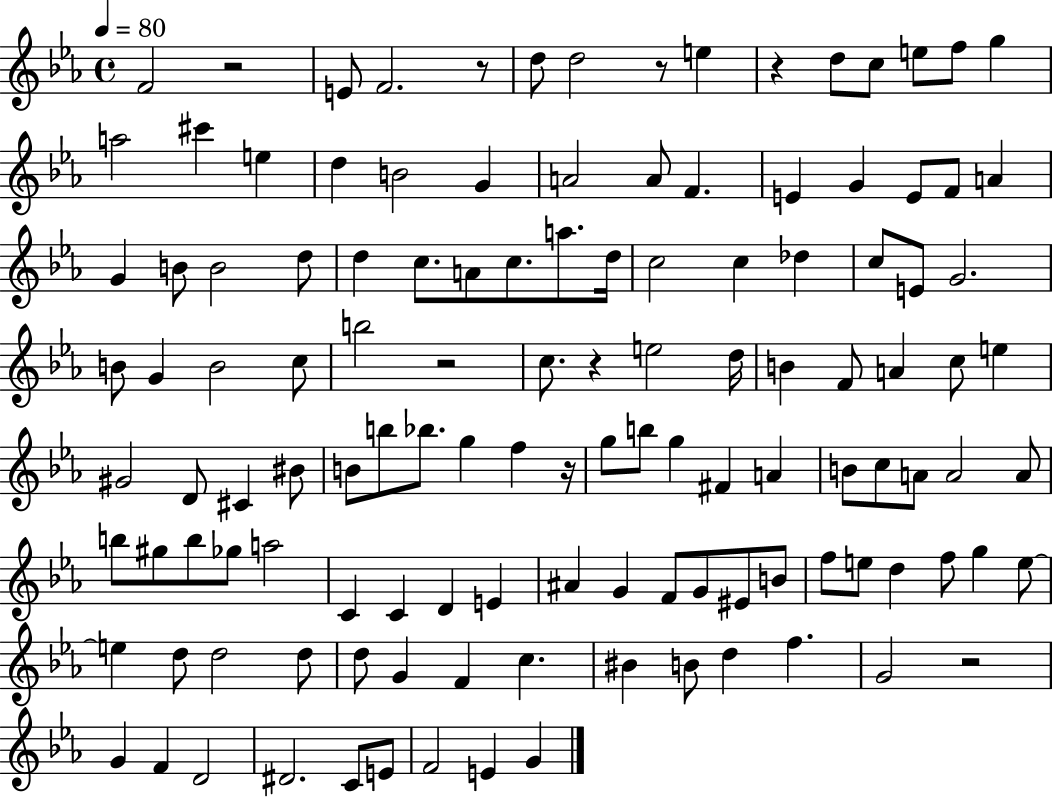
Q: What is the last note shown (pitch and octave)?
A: G4